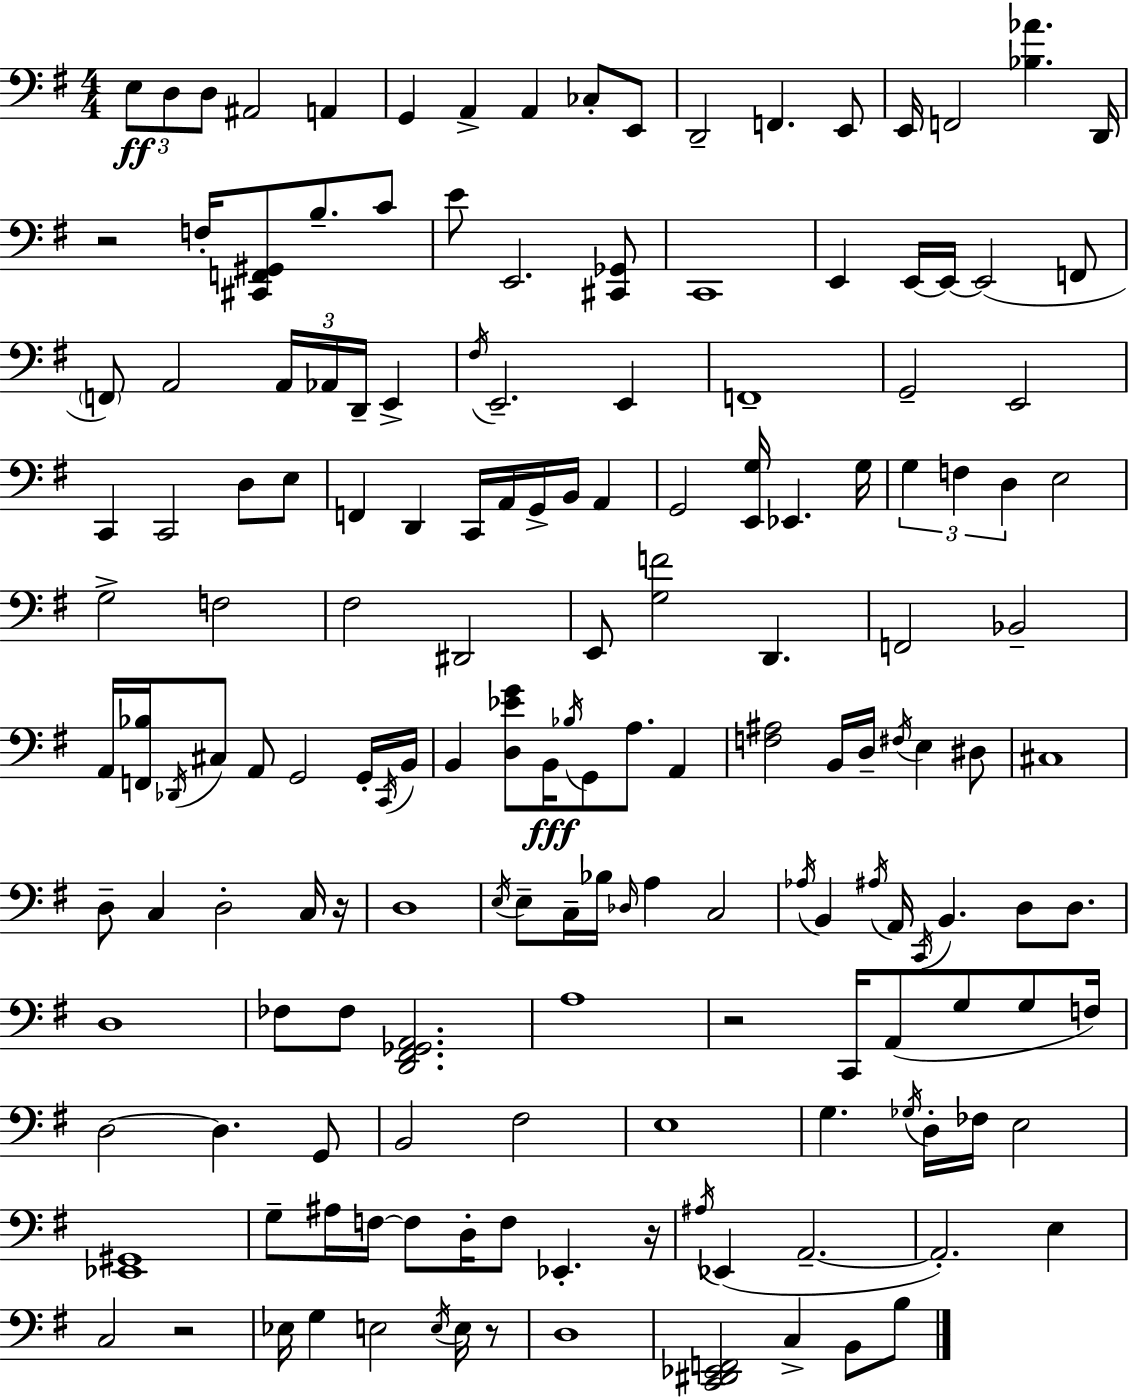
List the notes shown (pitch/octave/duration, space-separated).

3(E3/e D3/e D3/e) A#2/h A2/q G2/q A2/q A2/q Cb3/e E2/e D2/h F2/q. E2/e E2/s F2/h [Bb3,Ab4]/q. D2/s R/h F3/s [C#2,F2,G#2]/e B3/e. C4/e E4/e E2/h. [C#2,Gb2]/e C2/w E2/q E2/s E2/s E2/h F2/e F2/e A2/h 3(A2/s Ab2/s D2/s) E2/q {F#3/s} E2/h. E2/q F2/w G2/h E2/h C2/q C2/h D3/e E3/e F2/q D2/q C2/s A2/s G2/s B2/s A2/q G2/h [E2,G3]/s Eb2/q. G3/s 3(G3/q F3/q D3/q) E3/h G3/h F3/h F#3/h D#2/h E2/e [G3,F4]/h D2/q. F2/h Bb2/h A2/s [F2,Bb3]/s {Db2/s} C#3/e A2/e G2/h G2/s {C2/s} B2/s B2/q [D3,Eb4,G4]/e B2/s {Bb3/s} G2/e A3/e. A2/q [F3,A#3]/h B2/s D3/s {F#3/s} E3/q D#3/e C#3/w D3/e C3/q D3/h C3/s R/s D3/w {E3/s} E3/e C3/s Bb3/s {Db3/s} A3/q C3/h {Ab3/s} B2/q {A#3/s} A2/s {C2/s} B2/q. D3/e D3/e. D3/w Fb3/e Fb3/e [D2,F#2,Gb2,A2]/h. A3/w R/h C2/s A2/e G3/e G3/e F3/s D3/h D3/q. G2/e B2/h F#3/h E3/w G3/q. {Gb3/s} D3/s Fb3/s E3/h [Eb2,G#2]/w G3/e A#3/s F3/s F3/e D3/s F3/e Eb2/q. R/s {A#3/s} Eb2/q A2/h. A2/h. E3/q C3/h R/h Eb3/s G3/q E3/h {E3/s} E3/s R/e D3/w [C2,D#2,Eb2,F2]/h C3/q B2/e B3/e